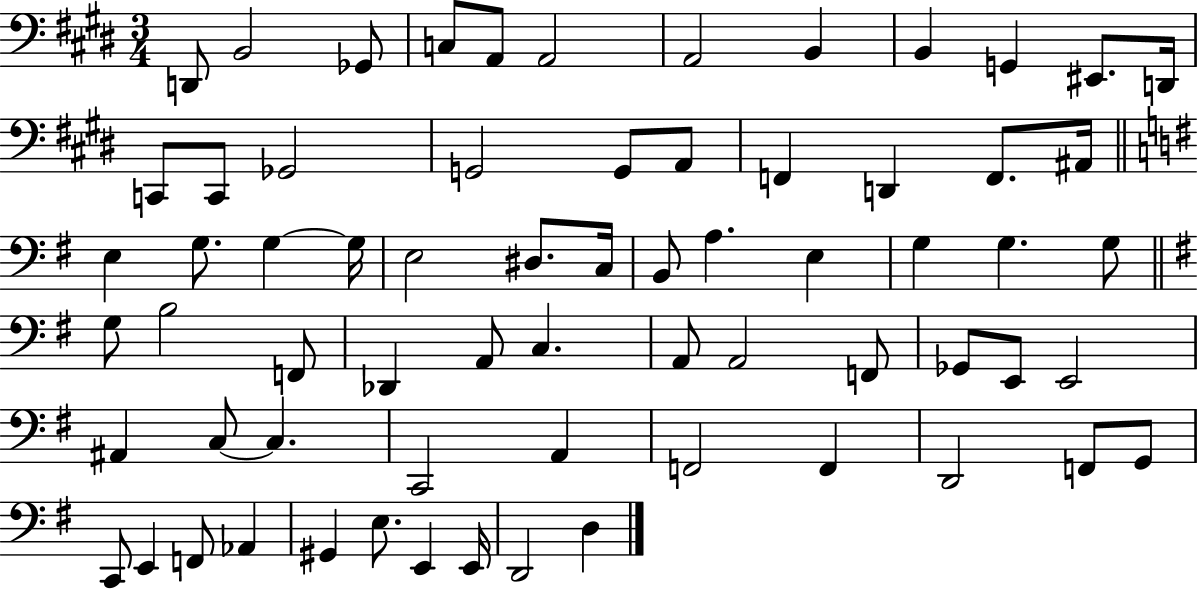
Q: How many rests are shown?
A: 0